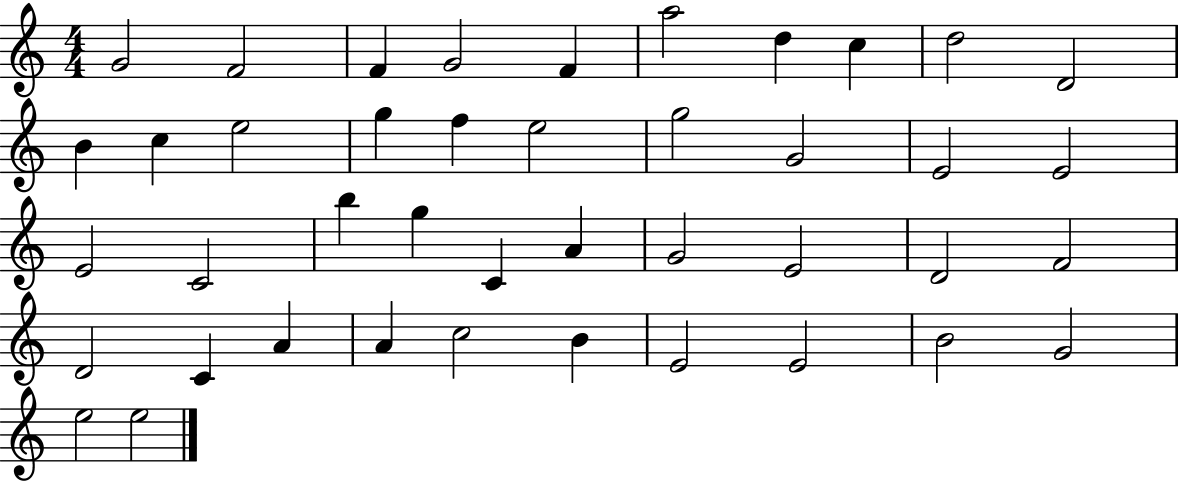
{
  \clef treble
  \numericTimeSignature
  \time 4/4
  \key c \major
  g'2 f'2 | f'4 g'2 f'4 | a''2 d''4 c''4 | d''2 d'2 | \break b'4 c''4 e''2 | g''4 f''4 e''2 | g''2 g'2 | e'2 e'2 | \break e'2 c'2 | b''4 g''4 c'4 a'4 | g'2 e'2 | d'2 f'2 | \break d'2 c'4 a'4 | a'4 c''2 b'4 | e'2 e'2 | b'2 g'2 | \break e''2 e''2 | \bar "|."
}